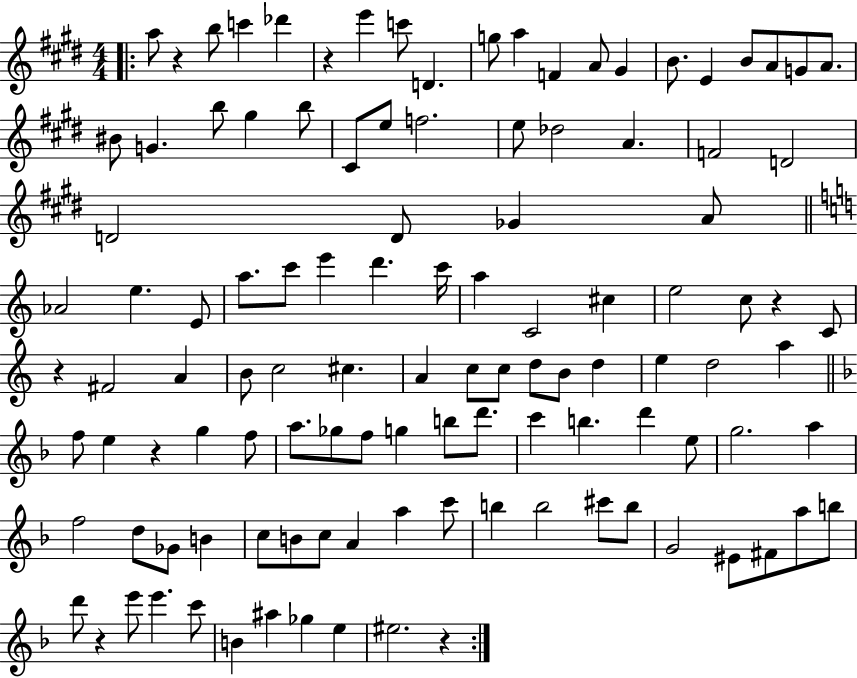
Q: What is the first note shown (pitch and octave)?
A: A5